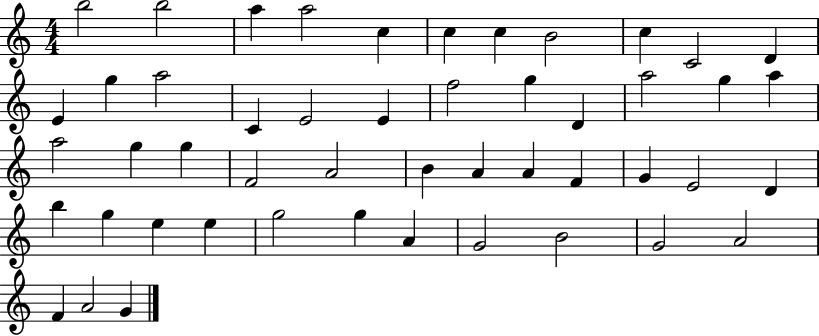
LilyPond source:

{
  \clef treble
  \numericTimeSignature
  \time 4/4
  \key c \major
  b''2 b''2 | a''4 a''2 c''4 | c''4 c''4 b'2 | c''4 c'2 d'4 | \break e'4 g''4 a''2 | c'4 e'2 e'4 | f''2 g''4 d'4 | a''2 g''4 a''4 | \break a''2 g''4 g''4 | f'2 a'2 | b'4 a'4 a'4 f'4 | g'4 e'2 d'4 | \break b''4 g''4 e''4 e''4 | g''2 g''4 a'4 | g'2 b'2 | g'2 a'2 | \break f'4 a'2 g'4 | \bar "|."
}